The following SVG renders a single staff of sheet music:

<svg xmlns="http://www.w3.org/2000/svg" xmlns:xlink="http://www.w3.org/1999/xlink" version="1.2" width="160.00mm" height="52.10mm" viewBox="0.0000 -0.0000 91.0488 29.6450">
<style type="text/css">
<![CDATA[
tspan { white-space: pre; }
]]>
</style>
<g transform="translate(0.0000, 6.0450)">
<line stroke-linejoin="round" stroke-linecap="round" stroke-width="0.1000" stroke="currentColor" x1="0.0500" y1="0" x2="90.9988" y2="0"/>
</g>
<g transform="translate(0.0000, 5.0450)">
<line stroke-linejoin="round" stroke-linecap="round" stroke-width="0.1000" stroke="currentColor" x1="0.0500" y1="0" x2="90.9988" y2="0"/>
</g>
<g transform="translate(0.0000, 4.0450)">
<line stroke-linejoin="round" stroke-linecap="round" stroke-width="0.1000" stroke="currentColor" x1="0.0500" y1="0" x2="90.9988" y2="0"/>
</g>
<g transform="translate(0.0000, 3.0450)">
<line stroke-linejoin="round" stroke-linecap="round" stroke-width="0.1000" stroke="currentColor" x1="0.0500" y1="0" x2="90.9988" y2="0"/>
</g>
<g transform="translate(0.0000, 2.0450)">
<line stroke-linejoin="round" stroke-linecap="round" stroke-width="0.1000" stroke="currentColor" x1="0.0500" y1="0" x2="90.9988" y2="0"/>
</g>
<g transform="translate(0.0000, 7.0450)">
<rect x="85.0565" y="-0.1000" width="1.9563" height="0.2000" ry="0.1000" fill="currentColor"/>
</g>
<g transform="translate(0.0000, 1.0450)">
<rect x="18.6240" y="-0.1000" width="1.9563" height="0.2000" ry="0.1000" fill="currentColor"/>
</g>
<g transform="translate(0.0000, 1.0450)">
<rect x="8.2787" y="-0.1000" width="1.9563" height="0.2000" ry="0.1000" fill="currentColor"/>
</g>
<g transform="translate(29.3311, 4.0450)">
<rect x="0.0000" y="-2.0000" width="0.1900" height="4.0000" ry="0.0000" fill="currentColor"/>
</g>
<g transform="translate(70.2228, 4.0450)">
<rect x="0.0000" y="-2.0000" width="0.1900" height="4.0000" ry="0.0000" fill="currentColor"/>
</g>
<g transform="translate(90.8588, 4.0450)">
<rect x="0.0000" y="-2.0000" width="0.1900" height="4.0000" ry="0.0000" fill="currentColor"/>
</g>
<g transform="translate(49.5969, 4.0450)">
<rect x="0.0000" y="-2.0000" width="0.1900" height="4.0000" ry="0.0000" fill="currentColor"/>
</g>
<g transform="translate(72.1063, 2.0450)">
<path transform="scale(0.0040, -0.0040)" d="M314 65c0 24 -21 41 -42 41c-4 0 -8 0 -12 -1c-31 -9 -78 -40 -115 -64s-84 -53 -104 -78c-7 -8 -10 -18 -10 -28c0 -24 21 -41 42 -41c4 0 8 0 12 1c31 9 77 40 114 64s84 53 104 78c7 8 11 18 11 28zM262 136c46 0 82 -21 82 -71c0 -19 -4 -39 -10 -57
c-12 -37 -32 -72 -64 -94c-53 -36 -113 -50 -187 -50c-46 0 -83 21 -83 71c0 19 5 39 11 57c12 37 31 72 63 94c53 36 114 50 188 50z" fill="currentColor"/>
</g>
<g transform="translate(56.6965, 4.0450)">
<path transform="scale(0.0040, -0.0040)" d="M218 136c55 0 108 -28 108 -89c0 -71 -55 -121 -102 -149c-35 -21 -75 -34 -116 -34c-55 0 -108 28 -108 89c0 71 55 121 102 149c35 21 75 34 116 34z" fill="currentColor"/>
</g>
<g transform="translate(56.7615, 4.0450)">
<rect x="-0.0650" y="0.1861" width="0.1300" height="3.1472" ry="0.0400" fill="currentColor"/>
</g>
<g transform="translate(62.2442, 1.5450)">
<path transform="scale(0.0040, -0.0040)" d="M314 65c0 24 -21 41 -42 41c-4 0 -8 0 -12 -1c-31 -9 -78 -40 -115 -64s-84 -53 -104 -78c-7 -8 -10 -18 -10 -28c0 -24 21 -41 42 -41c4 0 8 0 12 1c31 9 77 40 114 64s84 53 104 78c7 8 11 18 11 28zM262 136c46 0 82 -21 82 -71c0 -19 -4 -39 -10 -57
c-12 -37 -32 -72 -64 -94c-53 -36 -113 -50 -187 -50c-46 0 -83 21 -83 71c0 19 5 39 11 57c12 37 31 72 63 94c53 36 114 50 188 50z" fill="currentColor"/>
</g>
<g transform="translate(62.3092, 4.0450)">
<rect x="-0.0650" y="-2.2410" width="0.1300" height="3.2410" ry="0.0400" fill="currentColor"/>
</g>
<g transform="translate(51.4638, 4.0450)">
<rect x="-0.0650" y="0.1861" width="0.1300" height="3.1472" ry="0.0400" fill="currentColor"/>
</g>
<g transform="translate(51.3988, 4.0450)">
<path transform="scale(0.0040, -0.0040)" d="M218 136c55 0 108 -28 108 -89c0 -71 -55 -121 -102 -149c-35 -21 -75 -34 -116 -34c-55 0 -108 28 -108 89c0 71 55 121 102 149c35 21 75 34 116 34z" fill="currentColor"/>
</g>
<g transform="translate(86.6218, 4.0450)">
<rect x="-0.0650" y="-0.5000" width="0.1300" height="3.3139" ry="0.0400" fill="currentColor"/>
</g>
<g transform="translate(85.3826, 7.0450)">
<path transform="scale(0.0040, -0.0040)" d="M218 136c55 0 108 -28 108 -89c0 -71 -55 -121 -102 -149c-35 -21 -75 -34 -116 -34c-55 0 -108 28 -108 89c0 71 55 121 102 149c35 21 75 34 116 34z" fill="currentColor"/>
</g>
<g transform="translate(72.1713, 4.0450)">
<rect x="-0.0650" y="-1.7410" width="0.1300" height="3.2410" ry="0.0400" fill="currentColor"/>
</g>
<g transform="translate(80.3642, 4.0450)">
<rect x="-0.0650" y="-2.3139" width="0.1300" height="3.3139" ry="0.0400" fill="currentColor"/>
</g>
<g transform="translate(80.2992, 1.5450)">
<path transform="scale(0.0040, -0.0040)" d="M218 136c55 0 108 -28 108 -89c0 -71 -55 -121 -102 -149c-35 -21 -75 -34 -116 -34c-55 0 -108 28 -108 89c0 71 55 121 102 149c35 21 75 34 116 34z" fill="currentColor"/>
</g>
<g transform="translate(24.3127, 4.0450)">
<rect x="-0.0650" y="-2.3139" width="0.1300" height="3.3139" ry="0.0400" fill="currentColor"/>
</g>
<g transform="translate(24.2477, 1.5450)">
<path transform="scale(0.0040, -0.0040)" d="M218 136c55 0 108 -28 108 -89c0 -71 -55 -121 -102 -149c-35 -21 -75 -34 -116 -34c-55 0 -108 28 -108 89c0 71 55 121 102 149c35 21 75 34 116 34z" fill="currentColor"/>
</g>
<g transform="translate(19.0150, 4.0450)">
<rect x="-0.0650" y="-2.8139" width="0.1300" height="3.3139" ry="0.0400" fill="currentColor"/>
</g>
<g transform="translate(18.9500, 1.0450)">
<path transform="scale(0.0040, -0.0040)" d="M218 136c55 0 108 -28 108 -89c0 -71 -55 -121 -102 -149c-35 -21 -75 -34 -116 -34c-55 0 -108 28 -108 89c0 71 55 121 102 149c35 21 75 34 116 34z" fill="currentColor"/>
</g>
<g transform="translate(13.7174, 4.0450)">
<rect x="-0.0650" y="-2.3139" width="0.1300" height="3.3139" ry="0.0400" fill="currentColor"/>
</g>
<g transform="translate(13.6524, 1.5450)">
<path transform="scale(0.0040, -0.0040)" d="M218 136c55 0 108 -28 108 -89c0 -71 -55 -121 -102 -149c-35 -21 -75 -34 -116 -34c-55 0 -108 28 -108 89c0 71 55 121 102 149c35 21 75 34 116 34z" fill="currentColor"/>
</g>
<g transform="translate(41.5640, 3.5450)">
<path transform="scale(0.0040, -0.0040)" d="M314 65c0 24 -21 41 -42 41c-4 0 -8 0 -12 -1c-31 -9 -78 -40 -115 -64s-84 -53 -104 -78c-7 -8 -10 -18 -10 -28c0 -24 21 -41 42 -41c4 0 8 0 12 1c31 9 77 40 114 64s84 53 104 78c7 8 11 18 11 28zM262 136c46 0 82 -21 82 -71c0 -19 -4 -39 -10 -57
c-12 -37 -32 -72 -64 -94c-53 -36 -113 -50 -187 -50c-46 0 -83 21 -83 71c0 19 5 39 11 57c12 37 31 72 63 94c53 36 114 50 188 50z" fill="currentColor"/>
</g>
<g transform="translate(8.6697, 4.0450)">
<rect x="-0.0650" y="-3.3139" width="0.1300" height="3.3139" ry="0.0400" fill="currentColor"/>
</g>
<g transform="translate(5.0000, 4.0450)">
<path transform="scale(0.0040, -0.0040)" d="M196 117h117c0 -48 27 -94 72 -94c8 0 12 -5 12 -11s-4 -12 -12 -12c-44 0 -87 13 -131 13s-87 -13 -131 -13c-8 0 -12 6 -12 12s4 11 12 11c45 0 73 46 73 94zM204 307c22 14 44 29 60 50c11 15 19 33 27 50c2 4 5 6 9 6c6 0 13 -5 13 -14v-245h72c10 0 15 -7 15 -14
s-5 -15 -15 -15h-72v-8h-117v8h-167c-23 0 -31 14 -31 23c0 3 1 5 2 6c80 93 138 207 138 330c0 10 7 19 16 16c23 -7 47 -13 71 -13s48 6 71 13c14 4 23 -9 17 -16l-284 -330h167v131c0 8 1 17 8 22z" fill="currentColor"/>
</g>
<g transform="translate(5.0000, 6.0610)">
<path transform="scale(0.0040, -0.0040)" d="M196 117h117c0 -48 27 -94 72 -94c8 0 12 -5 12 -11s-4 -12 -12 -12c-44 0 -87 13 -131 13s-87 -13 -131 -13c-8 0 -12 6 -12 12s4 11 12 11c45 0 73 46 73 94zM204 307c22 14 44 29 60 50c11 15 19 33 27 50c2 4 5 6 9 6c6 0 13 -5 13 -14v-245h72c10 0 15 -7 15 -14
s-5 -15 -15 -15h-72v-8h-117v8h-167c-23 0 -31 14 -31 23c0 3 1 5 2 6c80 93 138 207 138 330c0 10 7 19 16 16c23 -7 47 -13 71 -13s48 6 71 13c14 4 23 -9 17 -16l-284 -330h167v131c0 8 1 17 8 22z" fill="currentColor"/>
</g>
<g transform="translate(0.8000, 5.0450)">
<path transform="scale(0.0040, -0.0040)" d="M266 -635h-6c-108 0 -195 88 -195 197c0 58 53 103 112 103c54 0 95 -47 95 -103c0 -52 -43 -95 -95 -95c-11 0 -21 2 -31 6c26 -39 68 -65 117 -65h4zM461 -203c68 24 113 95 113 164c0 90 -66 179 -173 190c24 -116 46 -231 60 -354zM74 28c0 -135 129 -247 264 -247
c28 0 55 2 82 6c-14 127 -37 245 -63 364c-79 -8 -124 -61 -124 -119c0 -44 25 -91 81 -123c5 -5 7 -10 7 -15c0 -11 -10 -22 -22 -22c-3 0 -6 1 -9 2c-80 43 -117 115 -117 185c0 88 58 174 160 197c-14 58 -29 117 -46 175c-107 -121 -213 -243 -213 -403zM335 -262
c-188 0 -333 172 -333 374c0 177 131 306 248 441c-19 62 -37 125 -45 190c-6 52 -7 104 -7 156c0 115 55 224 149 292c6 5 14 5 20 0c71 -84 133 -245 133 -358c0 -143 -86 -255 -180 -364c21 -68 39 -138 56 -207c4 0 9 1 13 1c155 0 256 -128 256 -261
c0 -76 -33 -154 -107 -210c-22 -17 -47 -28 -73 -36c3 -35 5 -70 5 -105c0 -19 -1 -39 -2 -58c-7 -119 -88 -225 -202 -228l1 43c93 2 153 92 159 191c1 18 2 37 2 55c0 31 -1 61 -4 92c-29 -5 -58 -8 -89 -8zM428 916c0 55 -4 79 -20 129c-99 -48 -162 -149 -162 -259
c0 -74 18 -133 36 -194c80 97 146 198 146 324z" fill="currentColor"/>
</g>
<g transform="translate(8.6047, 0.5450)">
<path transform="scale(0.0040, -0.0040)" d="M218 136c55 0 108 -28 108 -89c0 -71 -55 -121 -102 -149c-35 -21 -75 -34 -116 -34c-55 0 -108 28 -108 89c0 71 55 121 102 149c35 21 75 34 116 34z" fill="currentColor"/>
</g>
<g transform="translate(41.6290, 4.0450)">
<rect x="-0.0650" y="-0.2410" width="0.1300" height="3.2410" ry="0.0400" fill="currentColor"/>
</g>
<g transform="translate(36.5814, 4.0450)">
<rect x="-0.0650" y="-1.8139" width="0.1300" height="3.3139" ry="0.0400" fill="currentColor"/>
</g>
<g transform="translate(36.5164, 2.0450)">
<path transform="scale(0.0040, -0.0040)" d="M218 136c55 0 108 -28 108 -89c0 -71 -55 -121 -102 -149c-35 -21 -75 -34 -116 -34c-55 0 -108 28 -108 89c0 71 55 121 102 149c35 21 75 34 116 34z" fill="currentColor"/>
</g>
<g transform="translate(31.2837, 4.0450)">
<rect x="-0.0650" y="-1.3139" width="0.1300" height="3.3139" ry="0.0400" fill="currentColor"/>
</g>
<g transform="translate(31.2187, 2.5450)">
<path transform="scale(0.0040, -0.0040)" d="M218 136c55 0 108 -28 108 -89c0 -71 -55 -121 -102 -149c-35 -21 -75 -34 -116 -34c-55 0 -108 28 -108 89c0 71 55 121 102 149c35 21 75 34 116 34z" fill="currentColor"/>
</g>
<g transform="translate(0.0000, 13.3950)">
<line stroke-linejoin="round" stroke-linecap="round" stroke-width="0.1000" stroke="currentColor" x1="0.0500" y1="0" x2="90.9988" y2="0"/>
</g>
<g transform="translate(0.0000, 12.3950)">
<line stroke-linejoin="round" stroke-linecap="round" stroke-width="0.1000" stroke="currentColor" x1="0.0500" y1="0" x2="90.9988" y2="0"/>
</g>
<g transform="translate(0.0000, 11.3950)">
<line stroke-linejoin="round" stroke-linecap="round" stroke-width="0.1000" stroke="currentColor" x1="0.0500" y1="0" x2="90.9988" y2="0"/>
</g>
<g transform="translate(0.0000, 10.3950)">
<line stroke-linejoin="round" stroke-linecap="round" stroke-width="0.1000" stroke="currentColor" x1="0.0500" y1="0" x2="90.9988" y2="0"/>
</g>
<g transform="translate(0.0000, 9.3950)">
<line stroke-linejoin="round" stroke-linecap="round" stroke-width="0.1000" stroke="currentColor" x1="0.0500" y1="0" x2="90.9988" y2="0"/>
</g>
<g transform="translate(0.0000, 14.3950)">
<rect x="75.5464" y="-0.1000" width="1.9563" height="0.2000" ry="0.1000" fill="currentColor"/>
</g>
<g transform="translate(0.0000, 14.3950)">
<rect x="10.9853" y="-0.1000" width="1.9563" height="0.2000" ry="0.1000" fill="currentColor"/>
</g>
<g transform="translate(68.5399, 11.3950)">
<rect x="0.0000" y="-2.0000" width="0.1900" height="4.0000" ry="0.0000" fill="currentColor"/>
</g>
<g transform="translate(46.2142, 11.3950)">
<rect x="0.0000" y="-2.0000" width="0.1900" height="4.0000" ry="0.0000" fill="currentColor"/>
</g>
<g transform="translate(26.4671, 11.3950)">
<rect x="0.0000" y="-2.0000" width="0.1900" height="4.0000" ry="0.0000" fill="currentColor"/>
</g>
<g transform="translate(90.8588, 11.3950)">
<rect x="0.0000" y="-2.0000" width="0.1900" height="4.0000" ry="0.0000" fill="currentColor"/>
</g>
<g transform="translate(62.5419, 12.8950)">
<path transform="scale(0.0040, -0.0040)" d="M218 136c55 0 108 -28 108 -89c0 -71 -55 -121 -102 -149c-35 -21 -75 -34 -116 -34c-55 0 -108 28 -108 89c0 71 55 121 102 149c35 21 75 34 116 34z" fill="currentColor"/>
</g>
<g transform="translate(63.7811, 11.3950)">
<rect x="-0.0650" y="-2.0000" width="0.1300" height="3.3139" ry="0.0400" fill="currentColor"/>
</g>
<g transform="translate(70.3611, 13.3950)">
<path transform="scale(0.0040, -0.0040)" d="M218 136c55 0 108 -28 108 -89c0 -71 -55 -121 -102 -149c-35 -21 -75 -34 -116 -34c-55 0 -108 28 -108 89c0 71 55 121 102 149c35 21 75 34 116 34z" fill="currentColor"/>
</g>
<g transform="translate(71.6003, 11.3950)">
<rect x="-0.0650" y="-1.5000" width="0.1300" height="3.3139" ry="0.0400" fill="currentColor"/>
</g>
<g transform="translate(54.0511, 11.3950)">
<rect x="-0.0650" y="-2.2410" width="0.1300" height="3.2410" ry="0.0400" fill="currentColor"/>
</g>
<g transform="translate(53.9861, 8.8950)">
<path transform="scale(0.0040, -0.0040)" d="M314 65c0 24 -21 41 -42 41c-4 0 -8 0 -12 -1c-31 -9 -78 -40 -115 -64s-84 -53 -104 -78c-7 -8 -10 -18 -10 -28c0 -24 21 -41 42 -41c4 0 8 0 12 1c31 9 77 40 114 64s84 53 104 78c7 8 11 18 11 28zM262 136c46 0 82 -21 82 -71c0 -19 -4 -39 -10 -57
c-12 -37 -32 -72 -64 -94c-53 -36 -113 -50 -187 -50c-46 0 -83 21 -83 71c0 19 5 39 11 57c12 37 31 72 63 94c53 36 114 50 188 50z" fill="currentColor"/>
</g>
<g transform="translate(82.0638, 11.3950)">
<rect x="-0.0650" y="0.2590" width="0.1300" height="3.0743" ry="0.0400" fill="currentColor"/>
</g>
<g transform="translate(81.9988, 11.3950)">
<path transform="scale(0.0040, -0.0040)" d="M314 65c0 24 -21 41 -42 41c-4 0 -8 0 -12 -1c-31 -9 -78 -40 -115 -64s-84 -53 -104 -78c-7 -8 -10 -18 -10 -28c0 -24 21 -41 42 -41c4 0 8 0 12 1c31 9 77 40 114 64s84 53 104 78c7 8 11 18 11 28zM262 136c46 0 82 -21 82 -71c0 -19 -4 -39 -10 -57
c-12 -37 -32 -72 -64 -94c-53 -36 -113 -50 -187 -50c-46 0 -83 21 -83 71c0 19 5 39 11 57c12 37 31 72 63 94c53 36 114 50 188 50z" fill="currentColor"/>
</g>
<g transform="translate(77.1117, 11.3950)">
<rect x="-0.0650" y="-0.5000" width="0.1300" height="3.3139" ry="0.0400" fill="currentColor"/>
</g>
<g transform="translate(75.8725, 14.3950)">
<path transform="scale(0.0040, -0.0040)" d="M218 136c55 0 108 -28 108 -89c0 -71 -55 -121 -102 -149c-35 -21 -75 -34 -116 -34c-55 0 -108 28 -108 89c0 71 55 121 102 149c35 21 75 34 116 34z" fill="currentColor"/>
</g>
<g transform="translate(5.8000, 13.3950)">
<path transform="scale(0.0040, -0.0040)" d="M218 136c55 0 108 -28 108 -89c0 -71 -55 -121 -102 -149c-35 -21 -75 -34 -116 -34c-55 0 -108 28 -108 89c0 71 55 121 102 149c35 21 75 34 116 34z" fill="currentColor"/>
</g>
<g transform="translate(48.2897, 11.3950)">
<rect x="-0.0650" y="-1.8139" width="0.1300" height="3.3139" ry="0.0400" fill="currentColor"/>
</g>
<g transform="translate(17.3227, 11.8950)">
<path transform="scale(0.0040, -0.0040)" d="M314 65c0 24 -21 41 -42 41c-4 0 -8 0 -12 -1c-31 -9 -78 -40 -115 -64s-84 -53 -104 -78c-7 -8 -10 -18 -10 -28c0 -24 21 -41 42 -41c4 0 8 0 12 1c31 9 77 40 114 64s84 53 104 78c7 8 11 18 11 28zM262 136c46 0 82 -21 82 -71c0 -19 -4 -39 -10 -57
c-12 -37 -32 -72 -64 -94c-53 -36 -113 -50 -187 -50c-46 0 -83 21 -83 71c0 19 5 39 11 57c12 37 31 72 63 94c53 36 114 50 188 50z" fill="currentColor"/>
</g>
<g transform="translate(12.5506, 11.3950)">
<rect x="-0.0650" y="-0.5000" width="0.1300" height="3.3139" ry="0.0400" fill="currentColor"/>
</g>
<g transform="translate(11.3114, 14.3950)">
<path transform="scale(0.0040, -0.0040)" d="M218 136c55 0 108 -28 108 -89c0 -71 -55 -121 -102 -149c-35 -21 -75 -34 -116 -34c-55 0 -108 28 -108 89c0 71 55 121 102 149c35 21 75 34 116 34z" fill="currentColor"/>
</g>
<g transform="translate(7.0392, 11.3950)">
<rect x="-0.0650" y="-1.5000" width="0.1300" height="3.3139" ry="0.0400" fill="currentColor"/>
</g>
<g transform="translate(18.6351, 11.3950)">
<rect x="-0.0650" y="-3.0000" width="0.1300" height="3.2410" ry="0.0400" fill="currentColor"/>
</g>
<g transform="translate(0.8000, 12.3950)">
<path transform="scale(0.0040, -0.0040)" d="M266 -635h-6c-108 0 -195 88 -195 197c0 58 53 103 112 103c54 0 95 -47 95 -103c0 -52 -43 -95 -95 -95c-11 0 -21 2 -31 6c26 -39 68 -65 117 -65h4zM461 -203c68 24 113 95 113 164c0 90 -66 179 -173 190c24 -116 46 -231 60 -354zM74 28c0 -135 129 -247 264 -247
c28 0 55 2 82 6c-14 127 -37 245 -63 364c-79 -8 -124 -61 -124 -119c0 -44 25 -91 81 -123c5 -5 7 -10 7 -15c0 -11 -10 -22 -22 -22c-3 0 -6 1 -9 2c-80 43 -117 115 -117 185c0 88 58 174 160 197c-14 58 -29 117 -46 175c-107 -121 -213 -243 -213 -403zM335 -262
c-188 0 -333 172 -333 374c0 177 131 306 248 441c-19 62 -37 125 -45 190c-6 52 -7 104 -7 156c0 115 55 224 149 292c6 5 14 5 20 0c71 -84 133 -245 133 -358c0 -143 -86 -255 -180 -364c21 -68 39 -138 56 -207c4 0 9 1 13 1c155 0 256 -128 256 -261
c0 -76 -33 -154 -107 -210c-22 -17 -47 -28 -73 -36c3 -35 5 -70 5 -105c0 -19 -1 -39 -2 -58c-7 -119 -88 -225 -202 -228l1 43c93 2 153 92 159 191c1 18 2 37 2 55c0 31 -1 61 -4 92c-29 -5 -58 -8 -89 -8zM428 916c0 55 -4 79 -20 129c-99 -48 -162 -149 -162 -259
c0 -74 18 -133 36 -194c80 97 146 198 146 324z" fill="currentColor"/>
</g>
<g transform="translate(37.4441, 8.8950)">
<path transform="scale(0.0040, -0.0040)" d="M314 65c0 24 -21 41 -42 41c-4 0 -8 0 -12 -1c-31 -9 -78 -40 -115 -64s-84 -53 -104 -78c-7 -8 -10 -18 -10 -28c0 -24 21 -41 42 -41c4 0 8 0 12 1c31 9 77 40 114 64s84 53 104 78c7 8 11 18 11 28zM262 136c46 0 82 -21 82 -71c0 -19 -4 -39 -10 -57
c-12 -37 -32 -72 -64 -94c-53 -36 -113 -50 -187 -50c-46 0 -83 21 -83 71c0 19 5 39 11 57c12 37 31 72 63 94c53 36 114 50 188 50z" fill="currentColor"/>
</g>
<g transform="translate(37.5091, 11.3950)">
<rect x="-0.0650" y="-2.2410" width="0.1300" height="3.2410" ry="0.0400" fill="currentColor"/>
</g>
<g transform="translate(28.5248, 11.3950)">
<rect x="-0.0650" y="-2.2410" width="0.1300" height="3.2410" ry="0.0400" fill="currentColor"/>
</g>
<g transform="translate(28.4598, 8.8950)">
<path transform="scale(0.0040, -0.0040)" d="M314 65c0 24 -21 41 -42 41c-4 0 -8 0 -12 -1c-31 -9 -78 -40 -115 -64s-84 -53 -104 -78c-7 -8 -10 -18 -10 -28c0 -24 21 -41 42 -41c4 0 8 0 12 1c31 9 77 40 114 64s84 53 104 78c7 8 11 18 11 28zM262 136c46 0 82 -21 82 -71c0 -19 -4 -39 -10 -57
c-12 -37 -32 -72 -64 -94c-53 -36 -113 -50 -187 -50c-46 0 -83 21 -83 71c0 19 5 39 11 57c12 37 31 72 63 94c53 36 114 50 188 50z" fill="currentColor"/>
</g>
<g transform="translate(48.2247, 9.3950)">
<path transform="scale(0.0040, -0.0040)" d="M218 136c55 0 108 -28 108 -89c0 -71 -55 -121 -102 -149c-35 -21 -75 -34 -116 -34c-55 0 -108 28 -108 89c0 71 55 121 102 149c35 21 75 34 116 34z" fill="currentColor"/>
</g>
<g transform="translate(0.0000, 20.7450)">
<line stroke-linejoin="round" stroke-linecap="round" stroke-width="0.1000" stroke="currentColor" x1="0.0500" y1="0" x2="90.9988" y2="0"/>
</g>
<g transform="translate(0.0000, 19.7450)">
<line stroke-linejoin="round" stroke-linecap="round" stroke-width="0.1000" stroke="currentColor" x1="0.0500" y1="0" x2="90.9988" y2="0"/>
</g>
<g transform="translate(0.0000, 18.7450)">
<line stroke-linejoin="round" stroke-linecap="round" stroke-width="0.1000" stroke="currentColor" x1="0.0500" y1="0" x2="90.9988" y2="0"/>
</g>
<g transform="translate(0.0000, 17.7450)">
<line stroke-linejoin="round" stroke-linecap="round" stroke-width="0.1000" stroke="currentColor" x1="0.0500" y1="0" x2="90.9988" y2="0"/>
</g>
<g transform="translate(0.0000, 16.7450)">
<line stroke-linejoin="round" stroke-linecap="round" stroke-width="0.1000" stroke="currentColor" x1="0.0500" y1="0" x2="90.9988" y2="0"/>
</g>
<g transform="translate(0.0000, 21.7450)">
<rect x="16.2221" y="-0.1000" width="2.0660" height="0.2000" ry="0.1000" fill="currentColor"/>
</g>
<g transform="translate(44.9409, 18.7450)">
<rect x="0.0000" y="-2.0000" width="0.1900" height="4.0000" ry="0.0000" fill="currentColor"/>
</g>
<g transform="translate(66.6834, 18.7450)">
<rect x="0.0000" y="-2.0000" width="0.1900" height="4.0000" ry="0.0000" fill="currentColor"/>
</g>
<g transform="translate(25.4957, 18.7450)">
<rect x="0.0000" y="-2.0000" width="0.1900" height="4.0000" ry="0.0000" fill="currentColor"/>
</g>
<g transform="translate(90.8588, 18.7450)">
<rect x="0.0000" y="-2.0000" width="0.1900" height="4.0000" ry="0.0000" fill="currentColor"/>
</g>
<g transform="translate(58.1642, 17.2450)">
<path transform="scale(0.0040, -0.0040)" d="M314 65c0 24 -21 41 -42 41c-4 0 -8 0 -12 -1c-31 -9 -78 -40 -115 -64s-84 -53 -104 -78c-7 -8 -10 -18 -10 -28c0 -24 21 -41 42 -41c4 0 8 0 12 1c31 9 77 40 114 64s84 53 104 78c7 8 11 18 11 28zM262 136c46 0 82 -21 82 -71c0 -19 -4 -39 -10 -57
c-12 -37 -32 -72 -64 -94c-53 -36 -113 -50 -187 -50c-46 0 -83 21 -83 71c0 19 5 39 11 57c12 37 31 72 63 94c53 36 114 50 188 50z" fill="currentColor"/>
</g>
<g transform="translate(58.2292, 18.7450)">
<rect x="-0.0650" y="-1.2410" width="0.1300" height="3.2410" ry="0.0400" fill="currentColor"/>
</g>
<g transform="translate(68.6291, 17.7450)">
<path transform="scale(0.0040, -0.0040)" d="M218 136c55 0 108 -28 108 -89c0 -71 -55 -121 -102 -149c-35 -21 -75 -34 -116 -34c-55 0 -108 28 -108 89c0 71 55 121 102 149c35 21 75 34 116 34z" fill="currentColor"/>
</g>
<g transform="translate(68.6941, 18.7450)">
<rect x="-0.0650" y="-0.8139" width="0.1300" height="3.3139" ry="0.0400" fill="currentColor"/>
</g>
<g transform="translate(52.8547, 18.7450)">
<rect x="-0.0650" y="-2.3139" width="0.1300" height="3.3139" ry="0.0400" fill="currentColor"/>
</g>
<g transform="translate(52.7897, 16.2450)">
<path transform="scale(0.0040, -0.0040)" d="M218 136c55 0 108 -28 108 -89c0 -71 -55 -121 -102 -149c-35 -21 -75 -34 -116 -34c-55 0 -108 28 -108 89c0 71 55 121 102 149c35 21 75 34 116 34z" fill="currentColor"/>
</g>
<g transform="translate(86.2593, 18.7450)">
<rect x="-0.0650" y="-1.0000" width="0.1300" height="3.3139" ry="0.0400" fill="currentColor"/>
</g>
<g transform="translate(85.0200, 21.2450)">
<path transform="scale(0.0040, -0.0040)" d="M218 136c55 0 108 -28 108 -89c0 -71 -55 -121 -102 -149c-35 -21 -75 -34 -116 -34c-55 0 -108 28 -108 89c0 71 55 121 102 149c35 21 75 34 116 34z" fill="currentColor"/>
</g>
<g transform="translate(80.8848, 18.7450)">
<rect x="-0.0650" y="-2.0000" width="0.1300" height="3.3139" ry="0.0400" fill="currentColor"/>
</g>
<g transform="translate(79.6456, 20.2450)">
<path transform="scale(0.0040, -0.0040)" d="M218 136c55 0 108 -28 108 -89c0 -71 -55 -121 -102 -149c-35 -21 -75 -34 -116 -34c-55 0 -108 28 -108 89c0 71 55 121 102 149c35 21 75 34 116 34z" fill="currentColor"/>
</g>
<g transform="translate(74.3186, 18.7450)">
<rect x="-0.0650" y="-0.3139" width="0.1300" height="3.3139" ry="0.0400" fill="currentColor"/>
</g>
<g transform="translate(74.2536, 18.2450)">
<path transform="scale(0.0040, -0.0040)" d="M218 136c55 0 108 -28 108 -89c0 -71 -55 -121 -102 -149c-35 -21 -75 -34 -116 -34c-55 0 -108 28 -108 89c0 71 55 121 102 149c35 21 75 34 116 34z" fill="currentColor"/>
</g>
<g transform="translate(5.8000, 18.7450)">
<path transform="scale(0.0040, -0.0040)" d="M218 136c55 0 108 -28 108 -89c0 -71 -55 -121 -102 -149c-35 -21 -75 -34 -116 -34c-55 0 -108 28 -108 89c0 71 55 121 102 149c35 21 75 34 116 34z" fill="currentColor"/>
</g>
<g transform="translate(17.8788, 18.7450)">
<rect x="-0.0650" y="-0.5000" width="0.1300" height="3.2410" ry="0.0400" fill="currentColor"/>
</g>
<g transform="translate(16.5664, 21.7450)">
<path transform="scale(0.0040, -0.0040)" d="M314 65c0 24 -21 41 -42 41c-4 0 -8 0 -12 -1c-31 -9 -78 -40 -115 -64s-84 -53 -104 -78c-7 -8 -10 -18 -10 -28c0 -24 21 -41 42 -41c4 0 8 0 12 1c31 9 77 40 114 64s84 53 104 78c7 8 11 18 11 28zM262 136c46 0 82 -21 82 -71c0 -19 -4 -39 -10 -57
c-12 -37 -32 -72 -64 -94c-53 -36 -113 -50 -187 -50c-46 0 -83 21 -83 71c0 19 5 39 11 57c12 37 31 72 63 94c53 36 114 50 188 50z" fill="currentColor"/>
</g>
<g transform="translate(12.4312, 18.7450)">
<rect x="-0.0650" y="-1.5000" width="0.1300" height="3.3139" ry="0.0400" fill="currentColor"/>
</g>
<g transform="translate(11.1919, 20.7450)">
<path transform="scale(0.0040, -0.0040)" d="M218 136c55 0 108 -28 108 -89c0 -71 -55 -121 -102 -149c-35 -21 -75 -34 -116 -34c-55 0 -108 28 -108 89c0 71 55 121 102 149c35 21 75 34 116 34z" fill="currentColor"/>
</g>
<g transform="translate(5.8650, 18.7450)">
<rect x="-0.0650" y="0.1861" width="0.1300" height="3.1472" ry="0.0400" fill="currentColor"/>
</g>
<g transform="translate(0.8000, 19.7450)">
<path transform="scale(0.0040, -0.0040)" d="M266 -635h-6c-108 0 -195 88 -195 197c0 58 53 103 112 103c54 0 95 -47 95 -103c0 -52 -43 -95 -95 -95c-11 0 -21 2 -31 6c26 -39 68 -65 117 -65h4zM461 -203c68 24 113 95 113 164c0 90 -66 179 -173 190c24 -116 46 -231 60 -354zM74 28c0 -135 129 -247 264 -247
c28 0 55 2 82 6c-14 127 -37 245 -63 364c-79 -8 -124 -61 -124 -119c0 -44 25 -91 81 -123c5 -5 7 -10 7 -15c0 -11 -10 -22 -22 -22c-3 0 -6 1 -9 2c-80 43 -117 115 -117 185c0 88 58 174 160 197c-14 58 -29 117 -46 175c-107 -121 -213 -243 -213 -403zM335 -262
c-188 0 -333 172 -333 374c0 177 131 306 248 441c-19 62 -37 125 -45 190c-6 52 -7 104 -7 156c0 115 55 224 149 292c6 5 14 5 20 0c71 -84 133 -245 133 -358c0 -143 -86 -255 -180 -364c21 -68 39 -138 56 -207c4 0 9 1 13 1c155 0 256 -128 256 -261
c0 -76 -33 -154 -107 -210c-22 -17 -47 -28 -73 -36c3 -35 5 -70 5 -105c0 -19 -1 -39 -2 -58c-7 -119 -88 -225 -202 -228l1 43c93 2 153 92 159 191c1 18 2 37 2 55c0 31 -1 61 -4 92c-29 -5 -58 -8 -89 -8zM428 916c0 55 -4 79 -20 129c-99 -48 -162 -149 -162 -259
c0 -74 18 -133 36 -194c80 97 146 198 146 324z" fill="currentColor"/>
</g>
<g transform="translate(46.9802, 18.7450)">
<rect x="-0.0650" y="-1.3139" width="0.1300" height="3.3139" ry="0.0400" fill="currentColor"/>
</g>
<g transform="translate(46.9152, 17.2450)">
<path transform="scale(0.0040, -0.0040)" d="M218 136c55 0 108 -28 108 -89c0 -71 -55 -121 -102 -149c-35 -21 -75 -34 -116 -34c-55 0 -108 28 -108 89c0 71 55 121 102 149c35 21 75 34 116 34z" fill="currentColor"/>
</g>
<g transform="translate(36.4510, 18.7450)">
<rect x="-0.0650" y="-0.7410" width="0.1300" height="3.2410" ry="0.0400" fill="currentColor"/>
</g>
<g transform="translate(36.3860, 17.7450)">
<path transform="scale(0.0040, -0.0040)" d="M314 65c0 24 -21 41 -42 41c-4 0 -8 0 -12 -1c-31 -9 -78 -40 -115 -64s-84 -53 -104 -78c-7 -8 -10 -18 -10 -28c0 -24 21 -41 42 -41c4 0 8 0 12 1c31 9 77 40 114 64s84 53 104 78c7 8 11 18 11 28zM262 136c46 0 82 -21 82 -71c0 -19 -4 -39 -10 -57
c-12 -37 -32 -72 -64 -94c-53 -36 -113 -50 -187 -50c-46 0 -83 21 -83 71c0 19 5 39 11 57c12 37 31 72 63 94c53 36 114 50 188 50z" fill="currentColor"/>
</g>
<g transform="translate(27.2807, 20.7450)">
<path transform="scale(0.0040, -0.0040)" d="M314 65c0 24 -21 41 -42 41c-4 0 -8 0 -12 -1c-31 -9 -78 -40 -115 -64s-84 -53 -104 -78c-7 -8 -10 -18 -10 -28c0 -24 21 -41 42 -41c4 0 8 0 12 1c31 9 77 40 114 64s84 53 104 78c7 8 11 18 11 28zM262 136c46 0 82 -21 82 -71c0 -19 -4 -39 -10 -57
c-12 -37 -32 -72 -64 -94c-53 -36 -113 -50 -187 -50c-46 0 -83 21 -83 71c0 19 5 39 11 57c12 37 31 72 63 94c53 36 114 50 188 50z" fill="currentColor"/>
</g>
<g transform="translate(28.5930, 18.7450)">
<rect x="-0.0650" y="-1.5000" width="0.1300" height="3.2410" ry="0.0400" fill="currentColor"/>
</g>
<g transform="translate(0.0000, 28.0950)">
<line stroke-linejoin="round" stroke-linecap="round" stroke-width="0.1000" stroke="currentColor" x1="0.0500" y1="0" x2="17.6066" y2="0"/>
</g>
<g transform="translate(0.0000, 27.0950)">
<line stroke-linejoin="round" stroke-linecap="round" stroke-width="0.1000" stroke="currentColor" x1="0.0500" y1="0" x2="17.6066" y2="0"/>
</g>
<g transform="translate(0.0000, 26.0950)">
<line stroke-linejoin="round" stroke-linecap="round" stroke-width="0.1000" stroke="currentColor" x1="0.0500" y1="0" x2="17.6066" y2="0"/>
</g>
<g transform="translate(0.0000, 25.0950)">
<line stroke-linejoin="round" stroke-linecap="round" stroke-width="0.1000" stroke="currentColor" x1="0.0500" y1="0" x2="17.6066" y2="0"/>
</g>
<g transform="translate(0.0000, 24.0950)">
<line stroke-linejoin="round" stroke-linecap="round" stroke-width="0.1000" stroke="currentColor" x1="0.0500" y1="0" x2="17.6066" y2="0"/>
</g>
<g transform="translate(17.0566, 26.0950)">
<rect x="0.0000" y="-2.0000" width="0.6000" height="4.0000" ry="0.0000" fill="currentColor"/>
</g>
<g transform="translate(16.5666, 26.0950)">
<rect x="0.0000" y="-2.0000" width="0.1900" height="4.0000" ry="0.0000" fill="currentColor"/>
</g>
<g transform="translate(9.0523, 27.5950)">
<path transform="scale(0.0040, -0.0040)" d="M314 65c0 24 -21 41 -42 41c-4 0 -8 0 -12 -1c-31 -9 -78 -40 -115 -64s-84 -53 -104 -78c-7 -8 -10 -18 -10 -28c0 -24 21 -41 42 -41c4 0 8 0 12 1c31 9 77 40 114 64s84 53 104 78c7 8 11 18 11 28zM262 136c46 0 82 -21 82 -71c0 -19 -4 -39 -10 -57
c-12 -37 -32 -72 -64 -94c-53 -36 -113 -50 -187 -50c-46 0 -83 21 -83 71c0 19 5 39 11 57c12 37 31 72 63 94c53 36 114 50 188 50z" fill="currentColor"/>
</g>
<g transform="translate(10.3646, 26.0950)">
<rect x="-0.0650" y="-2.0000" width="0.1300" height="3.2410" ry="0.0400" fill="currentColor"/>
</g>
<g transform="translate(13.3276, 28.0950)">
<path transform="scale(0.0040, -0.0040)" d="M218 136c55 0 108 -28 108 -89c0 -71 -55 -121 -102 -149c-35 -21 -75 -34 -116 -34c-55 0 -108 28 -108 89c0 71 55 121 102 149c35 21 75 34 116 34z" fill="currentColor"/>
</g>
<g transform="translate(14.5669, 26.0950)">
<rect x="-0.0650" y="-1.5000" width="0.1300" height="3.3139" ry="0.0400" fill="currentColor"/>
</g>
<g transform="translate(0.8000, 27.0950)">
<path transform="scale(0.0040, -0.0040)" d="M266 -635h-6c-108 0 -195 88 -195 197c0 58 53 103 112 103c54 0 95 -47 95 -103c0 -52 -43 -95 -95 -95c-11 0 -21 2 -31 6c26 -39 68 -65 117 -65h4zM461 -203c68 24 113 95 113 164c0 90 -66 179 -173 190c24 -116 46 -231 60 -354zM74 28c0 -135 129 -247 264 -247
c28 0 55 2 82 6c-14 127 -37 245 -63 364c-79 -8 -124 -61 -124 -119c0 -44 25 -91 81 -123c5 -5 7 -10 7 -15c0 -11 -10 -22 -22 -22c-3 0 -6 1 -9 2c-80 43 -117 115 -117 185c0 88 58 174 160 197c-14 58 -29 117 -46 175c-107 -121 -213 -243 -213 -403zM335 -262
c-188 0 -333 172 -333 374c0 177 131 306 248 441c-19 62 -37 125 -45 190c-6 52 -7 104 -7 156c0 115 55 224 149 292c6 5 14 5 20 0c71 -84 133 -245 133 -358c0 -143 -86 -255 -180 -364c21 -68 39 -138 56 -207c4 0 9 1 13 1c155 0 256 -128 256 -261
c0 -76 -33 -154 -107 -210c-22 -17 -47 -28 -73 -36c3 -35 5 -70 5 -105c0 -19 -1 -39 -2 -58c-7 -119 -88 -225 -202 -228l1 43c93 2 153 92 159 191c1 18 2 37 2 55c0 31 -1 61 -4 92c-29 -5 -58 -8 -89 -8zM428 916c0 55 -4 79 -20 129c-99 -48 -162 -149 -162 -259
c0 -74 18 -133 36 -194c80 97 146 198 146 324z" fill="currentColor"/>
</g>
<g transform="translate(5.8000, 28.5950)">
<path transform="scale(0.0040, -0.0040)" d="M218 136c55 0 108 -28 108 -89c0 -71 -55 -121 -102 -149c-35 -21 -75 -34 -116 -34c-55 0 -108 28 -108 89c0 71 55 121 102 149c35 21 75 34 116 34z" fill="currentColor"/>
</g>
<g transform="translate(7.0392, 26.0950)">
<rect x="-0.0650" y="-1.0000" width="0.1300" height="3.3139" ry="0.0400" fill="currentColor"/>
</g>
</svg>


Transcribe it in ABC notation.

X:1
T:
M:4/4
L:1/8
K:C
b2 g2 a2 g2 | e2 f2 c4 | B2 B2 g4 | f4 g2 C2 |
E2 C2 A4 | g4 g4 | f2 g4 F2 | E2 C2 B4 |
B2 E2 C4 | E4 d4 | e2 g2 e4 | d2 c2 F2 D2 |
D2 F4 E2 |]